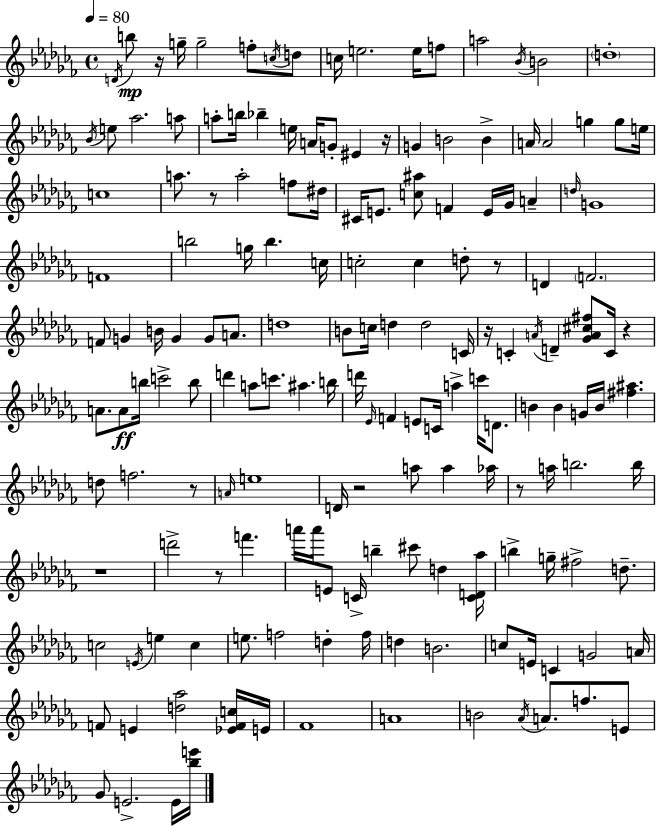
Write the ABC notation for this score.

X:1
T:
M:C
L:1/8
Q:1/4=80
K:Abm
{/=D/2} !mp!=b z/2 !tenuto!=g/2 !tenuto!=g4 .=f {/=c/2} =d | =c/2 =e6 =e/2 =f | =a4 {/B/2} =B4 | .=d8 |
{/B/2} =e a6 =a | .=a =b/2 !tenuto!_b2 =e/2 =A/2 .=G ^E2 z/2 | =G2 =B4 !accent!=B2 | =A/2 =A4 =g2 =g =e/2 |
=c8 | =a3/2 z .=a4 =f ^d/2 | ^C/2 =E3/2 [=c^a] =F2 =E/2 G/2 !tenuto!=A2 | {=d/2} =G8 |
=F8 | =b4 =g/2 =b3 =c/2 | .=c4 =c2 .=d z | =D2 =F6 |
=F =G2 =B/2 =G2 =G =A3/2 | =d8 | =B =c/2 =d2 =d4 =C/2 | z/2 .=C2 {/=A/2} !tenuto!=D2 [G=A^c^f] =C/2 z2 |
=A3/2 !ff!=A =b/2 !accent!=c'4 =b | =d'2 =a =c'3/2 ^a3 =b/2 | =d'/2 {E/2} =F2 =E =C/2 !accent!=a2 =c'/2 =D3/2 | =B2 =B2 =G/2 =B/2 [^f^a]3 |
=d =f6 z | {=A/2} =e8 | =D/2 z4 =a =a2 _a/2 | z =a/2 =b6 =b/2 |
z8 | !accent!=d'4 z =f'3 | =a'/2 =a'/2 =E !accent!=C/2 !tenuto!=b2 ^c' =d2 [=C=D_a]/2 | !accent!=b2 !tenuto!=g/2 !accent!^f4 !tenuto!=d3/2 |
=c4 {/=E/2} =e2 =c2 | =e3/2 =f4 .=d2 =f/2 | =d2 =B6 | =c =E/2 =C2 =G4 =A/2 |
=F =E2 [=da]4 [_E=F=c]/2 =E/2 | F8 | =A8 | =B4 {/A/2} =A3/2 =f3/2 =E |
G !accent!=E6 =E/2 [b=e']/2 |]